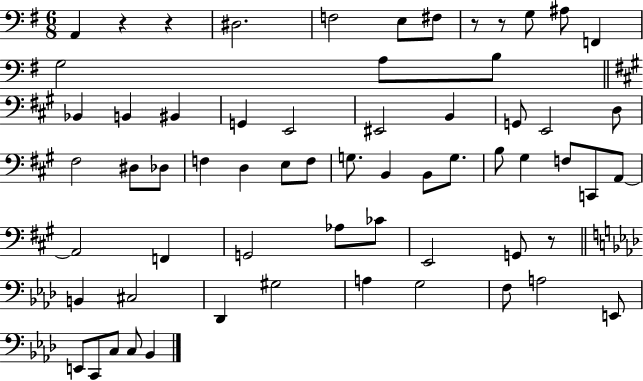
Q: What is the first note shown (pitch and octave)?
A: A2